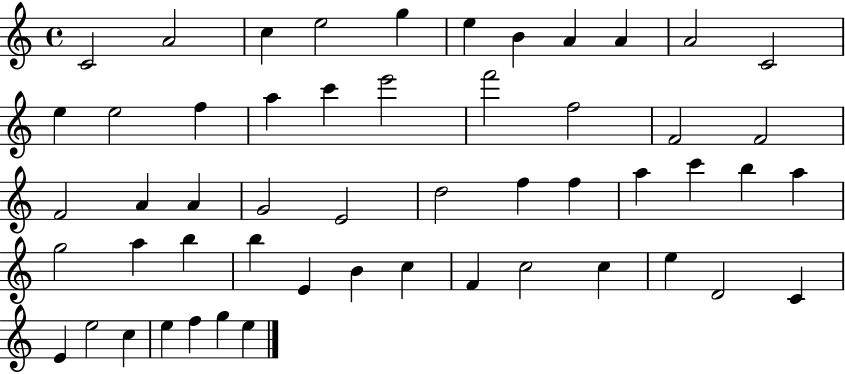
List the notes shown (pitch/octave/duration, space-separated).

C4/h A4/h C5/q E5/h G5/q E5/q B4/q A4/q A4/q A4/h C4/h E5/q E5/h F5/q A5/q C6/q E6/h F6/h F5/h F4/h F4/h F4/h A4/q A4/q G4/h E4/h D5/h F5/q F5/q A5/q C6/q B5/q A5/q G5/h A5/q B5/q B5/q E4/q B4/q C5/q F4/q C5/h C5/q E5/q D4/h C4/q E4/q E5/h C5/q E5/q F5/q G5/q E5/q